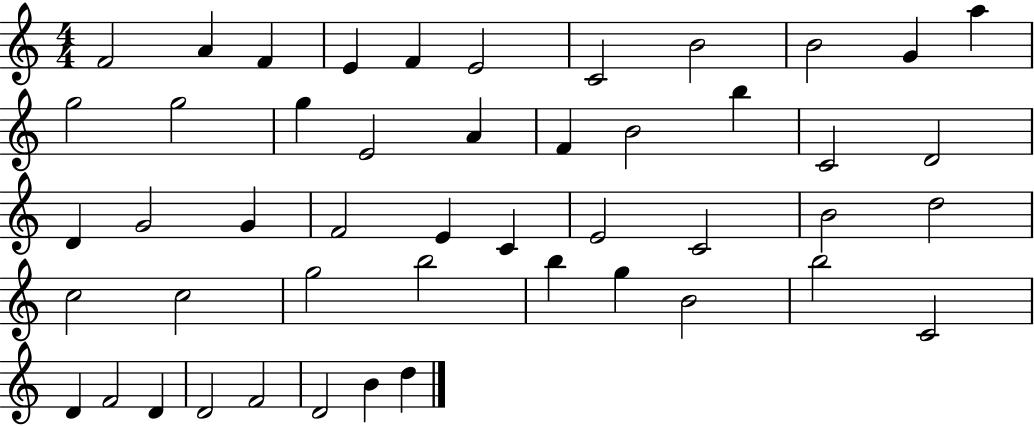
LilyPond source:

{
  \clef treble
  \numericTimeSignature
  \time 4/4
  \key c \major
  f'2 a'4 f'4 | e'4 f'4 e'2 | c'2 b'2 | b'2 g'4 a''4 | \break g''2 g''2 | g''4 e'2 a'4 | f'4 b'2 b''4 | c'2 d'2 | \break d'4 g'2 g'4 | f'2 e'4 c'4 | e'2 c'2 | b'2 d''2 | \break c''2 c''2 | g''2 b''2 | b''4 g''4 b'2 | b''2 c'2 | \break d'4 f'2 d'4 | d'2 f'2 | d'2 b'4 d''4 | \bar "|."
}